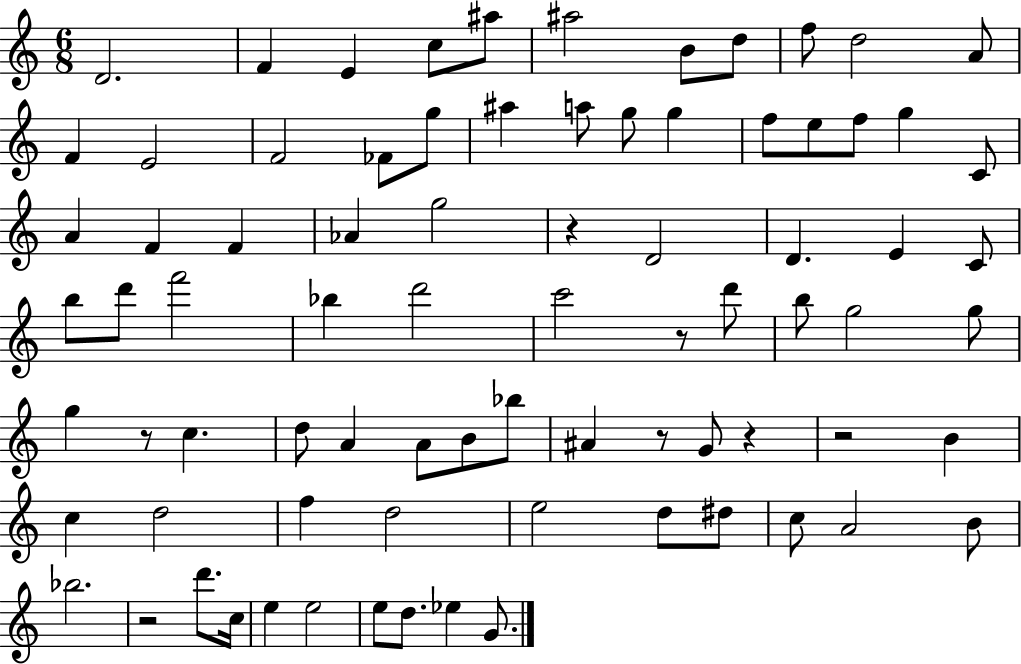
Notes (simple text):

D4/h. F4/q E4/q C5/e A#5/e A#5/h B4/e D5/e F5/e D5/h A4/e F4/q E4/h F4/h Fb4/e G5/e A#5/q A5/e G5/e G5/q F5/e E5/e F5/e G5/q C4/e A4/q F4/q F4/q Ab4/q G5/h R/q D4/h D4/q. E4/q C4/e B5/e D6/e F6/h Bb5/q D6/h C6/h R/e D6/e B5/e G5/h G5/e G5/q R/e C5/q. D5/e A4/q A4/e B4/e Bb5/e A#4/q R/e G4/e R/q R/h B4/q C5/q D5/h F5/q D5/h E5/h D5/e D#5/e C5/e A4/h B4/e Bb5/h. R/h D6/e. C5/s E5/q E5/h E5/e D5/e. Eb5/q G4/e.